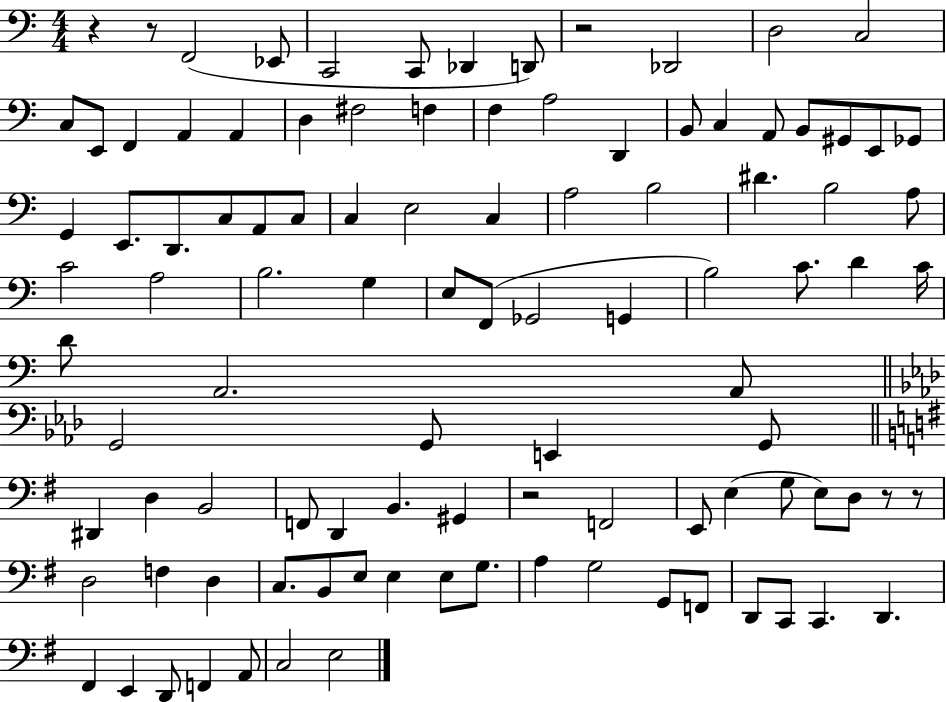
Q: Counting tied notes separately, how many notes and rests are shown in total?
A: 103